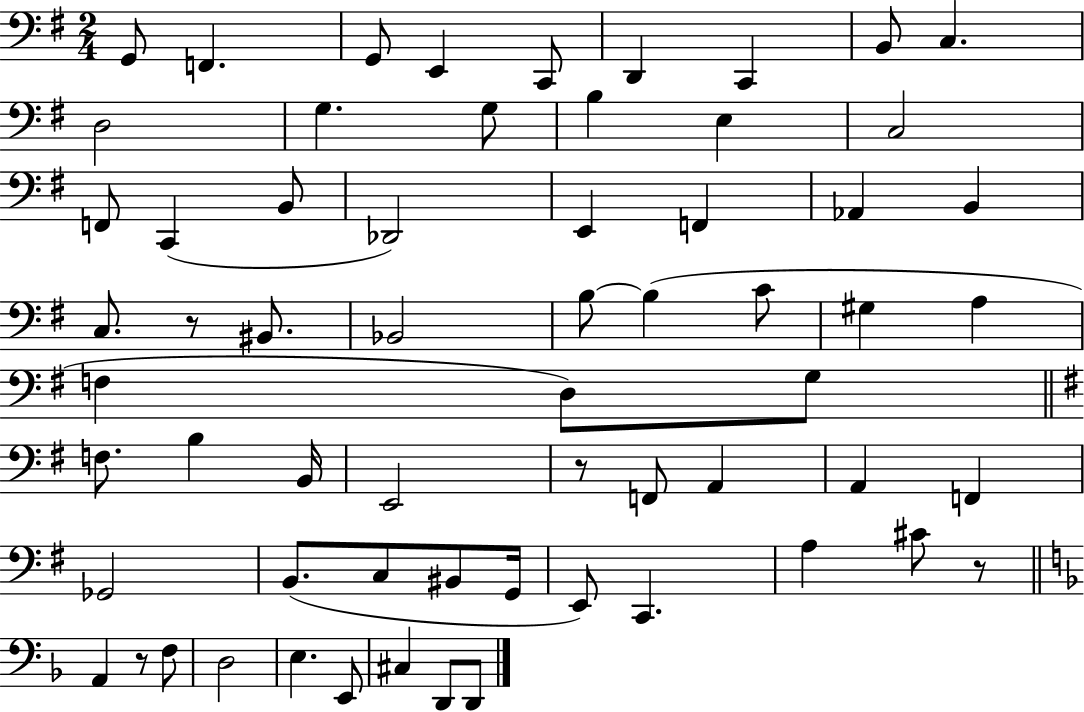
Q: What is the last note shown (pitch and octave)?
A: D2